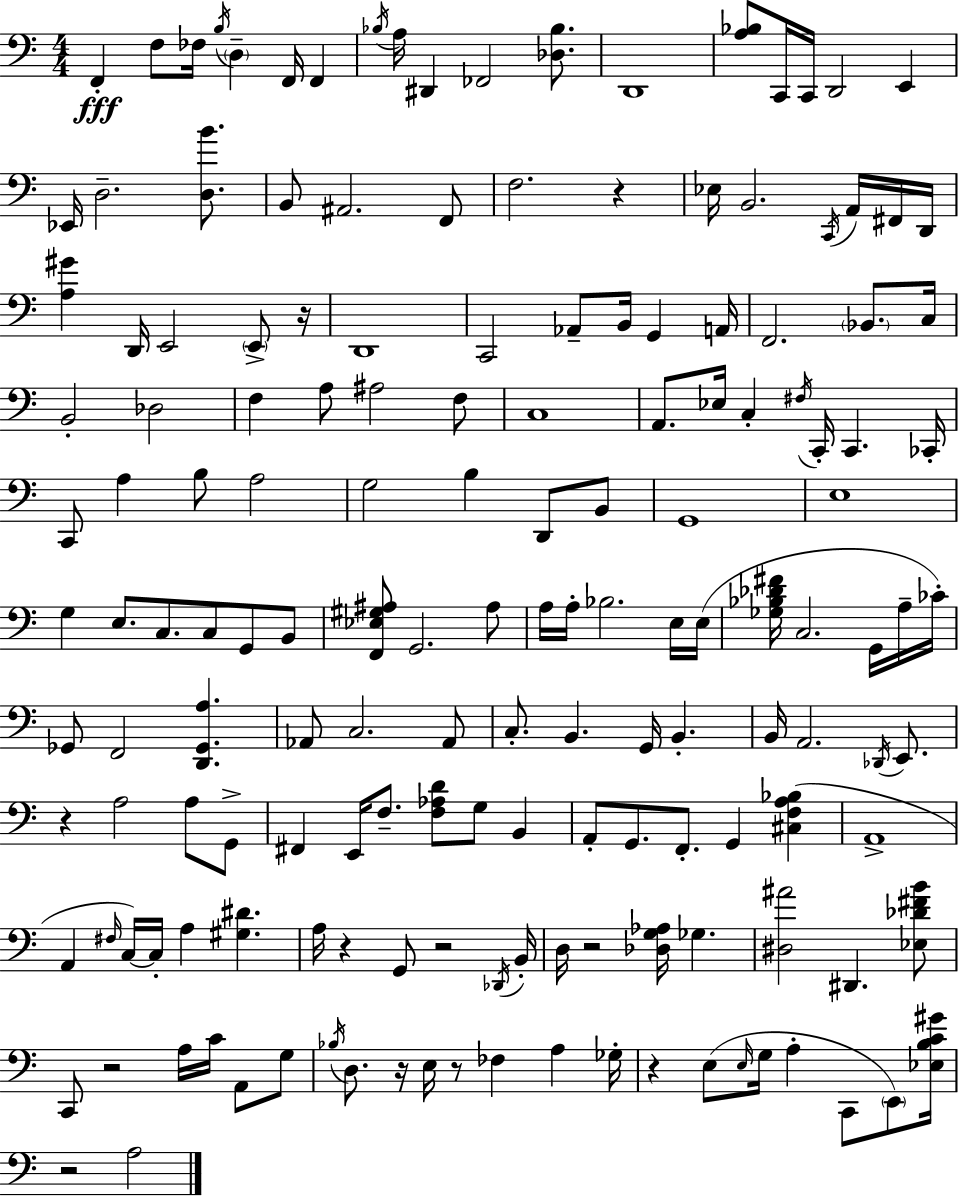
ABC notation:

X:1
T:
M:4/4
L:1/8
K:C clef=bass
!fff!.F,,2 F, _F,/2 {/B,/2} !tenuto!D,2 =F,,/2 =F,,2 | {/_B,/2} A,/2 ^D,,2 _F,,4 [_D,_B,]3/2 | D,,8 | [A,_B,] C,,/2 C,,/2 D,,4 E,,2 |
_E,,/2 !tenuto!D,6 [D,B]3/2 | B,, ^A,,6 F,, | F,6 z2 | _E,/2 B,,6 {/C,,/2} A,,/2 ^F,,/2 D,,/2 |
[A,^G]2 D,,/2 E,,4 !accent!E,, z/2 | D,,8 | C,,4 !tenuto!_A,, B,,/2 G,,2 =A,,/2 | F,,6 _B,,3/2 C,/2 |
.B,,4 _D,4 | F,2 A, ^A,4 F, | C,8 | A,,3/2 _E,/2 .C,2 {/^F,/2} .C,,/2 C,,3 ._C,,/2 |
C,, A,2 B, A,4 | G,4 B,2 D,, B,, | G,,8 | E,8 |
G,2 E,3/2 C,3/2 C, G,, B,, | [F,,_E,^G,^A,] =G,,6 ^A, | A,/2 .A,/2 _B,6 E,/2 (E,/2 | [_G,_B,_D^F]/2 C,6 =G,,/2 !tenuto!A,/2 ._C/2) |
_G,, F,,4 [D,,_G,,A,]3 | _A,, C,6 _A,, | .C,3/2 B,,3 G,,/2 .B,,3 | B,,/2 A,,6 {/_D,,/2} E,,3/2 |
z2 A,4 A, !accent!G,, | ^F,,2 E,,/2 !tenuto!=F,3/2 [=F,_A,D] G, B,,2 | .A,, G,,3/2 .F,,3/2 G,,2 ([^C,F,A,_B,]2 | !accent!A,,8 |
A,,2 {^F,/2} C,/2-) .C,/2 A,2 [^G,^D]3 | A,/2 z2 G,, z4 {/_D,,/2} .B,,/2 | D,/2 z4 [_D,G,_A,]/2 _G,3 | [^D,^A]4 ^D,,3 [_E,_D^FB] |
C,, z4 A,/2 C/2 A,, G, | {/_B,/2} D,3/2 z/2 E,/2 z _F,2 A,2 ._G,/2 | z2 (E, {E,/2} G,/2 .A,2 C,, E,,) [_E,B,C^G]/2 | z4 A,4 |]